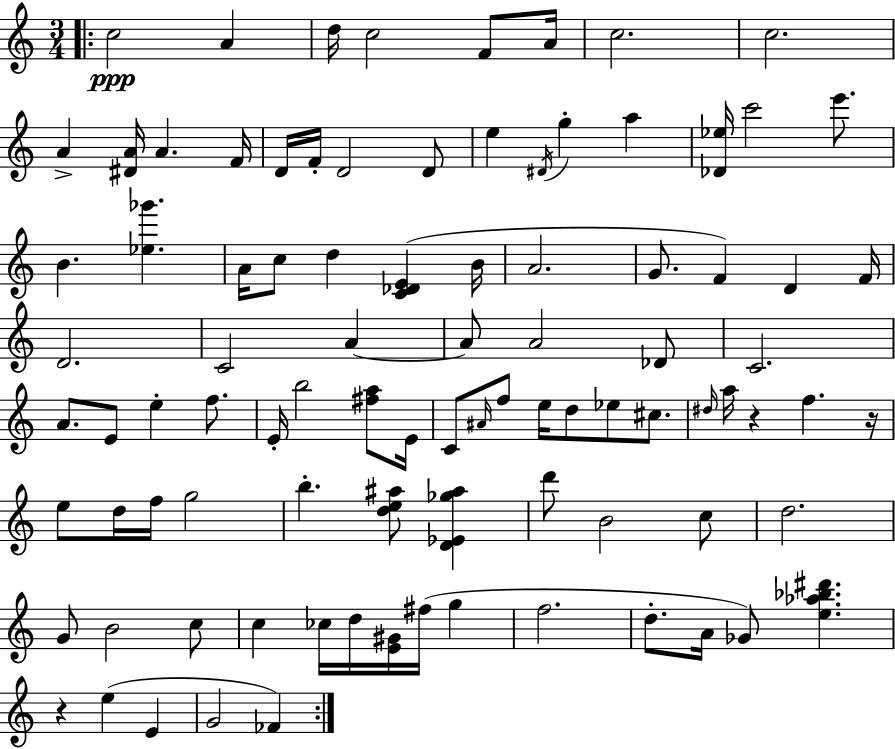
{
  \clef treble
  \numericTimeSignature
  \time 3/4
  \key c \major
  \repeat volta 2 { \bar ".|:" c''2\ppp a'4 | d''16 c''2 f'8 a'16 | c''2. | c''2. | \break a'4-> <dis' a'>16 a'4. f'16 | d'16 f'16-. d'2 d'8 | e''4 \acciaccatura { dis'16 } g''4-. a''4 | <des' ees''>16 c'''2 e'''8. | \break b'4. <ees'' ges'''>4. | a'16 c''8 d''4 <c' des' e'>4( b'16 | a'2. | g'8. f'4) d'4 f'16 | \break d'2. | c'2 a'4~ | a'8 a'2 des'8 | c'2. | \break a'8. e'8 e''4-. f''8. | e'16-. b''2 <fis'' a''>8 e'16 | c'8 \grace { ais'16 } f''8 e''16 d''8 ees''8 cis''8. | \grace { dis''16 } a''16 r4 f''4. r16 | \break e''8 d''16 f''16 g''2 | b''4.-. <d'' e'' ais''>8 <d' ees' ges'' ais''>4 | d'''8 b'2 c''8 | d''2. | \break g'8 b'2 c''8 | c''4 ces''16 d''16 <e' gis'>16 fis''16( g''4 | f''2. | d''8.-. a'16 ges'8) <e'' aes'' bes'' dis'''>4. | \break r4 e''4( e'4 | g'2 fes'4) | }
}